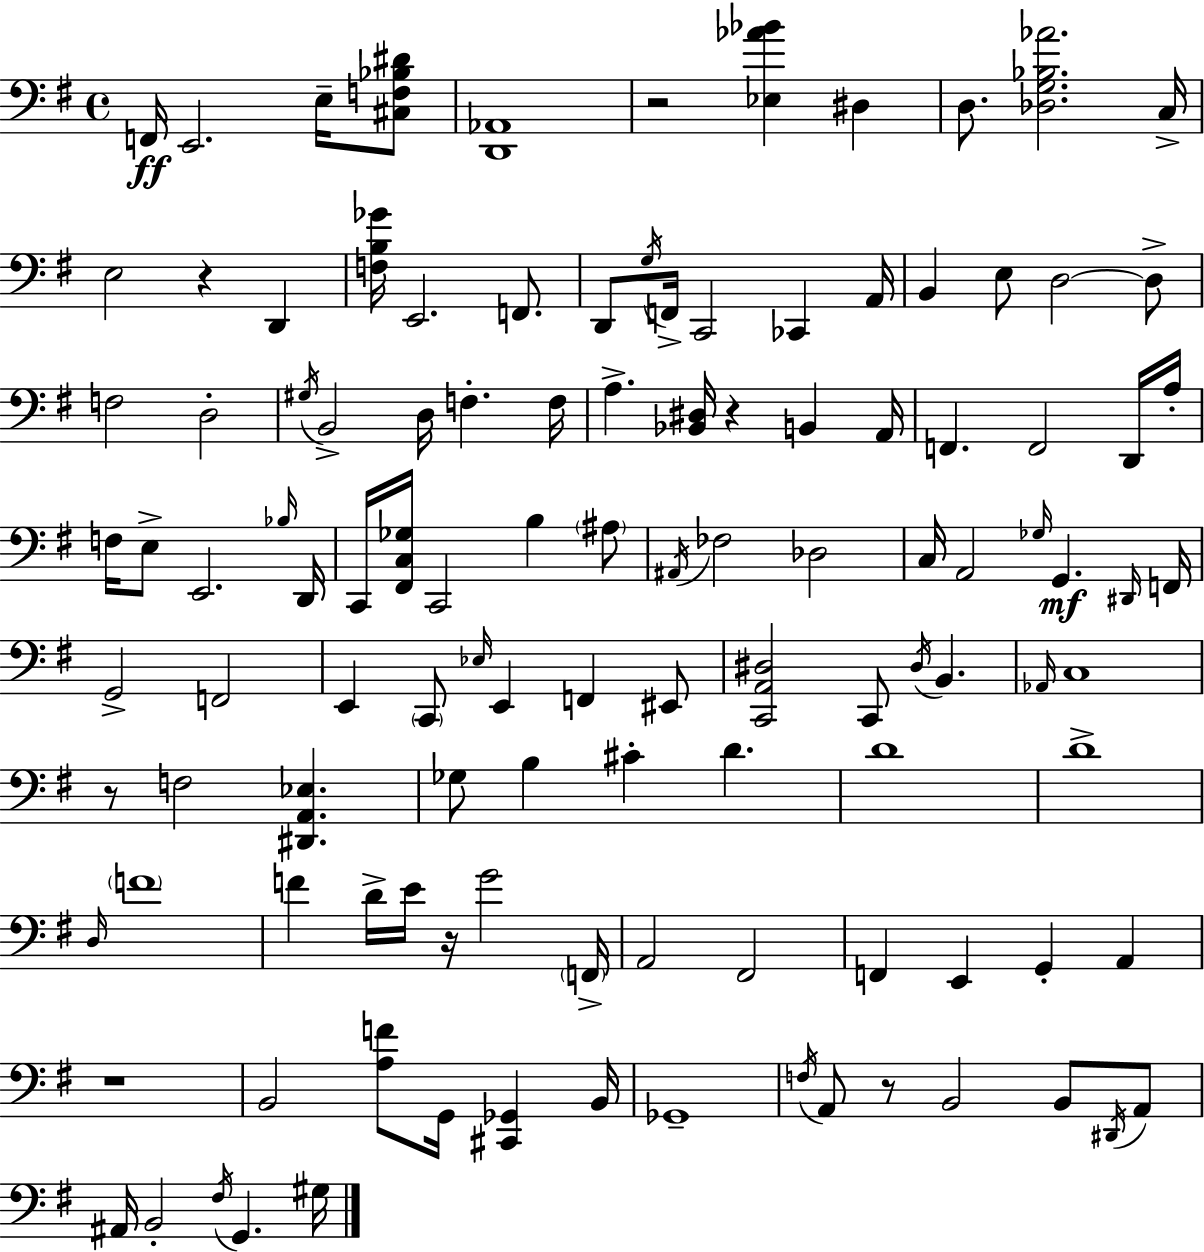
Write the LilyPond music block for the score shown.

{
  \clef bass
  \time 4/4
  \defaultTimeSignature
  \key g \major
  f,16\ff e,2. e16-- <cis f bes dis'>8 | <d, aes,>1 | r2 <ees aes' bes'>4 dis4 | d8. <des g bes aes'>2. c16-> | \break e2 r4 d,4 | <f b ges'>16 e,2. f,8. | d,8 \acciaccatura { g16 } f,16-> c,2 ces,4 a,16 | b,4 e8 d2~ d8-> | \break f2 d2-. | \acciaccatura { gis16 } b,2-> d16 f4.-. f16 | a4.-> <bes, dis>16 r4 b,4 a,16 | f,4. f,2 d,16 a16-. | \break f16 e8-> e,2. \grace { bes16 } d,16 | c,16 <fis, c ges>16 c,2 b4 \parenthesize ais8 | \acciaccatura { ais,16 } fes2 des2 | c16 a,2 \grace { ges16 } g,4.\mf \grace { dis,16 } f,16 | \break g,2-> f,2 | e,4 \parenthesize c,8 \grace { ees16 } e,4 f,4 eis,8 | <c, a, dis>2 c,8 \acciaccatura { dis16 } b,4. | \grace { aes,16 } c1 | \break r8 f2 <dis, a, ees>4. | ges8 b4 cis'4-. d'4. | d'1 | d'1-> | \break \grace { d16 } \parenthesize f'1 | f'4 d'16-> e'16 r16 g'2 \parenthesize f,16-> | a,2 fis,2 | f,4 e,4 g,4-. a,4 | \break r1 | b,2 <a f'>8 g,16 <cis, ges,>4 b,16 | ges,1-- | \acciaccatura { f16 } a,8 r8 b,2 b,8 \acciaccatura { dis,16 } a,8 | \break ais,16 b,2-. \acciaccatura { fis16 } g,4. gis16 | \bar "|."
}